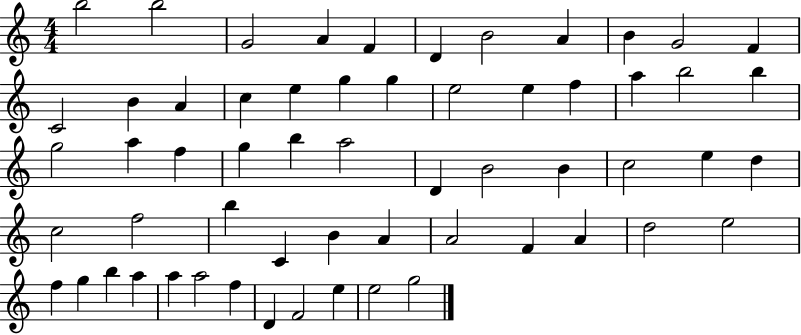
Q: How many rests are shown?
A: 0